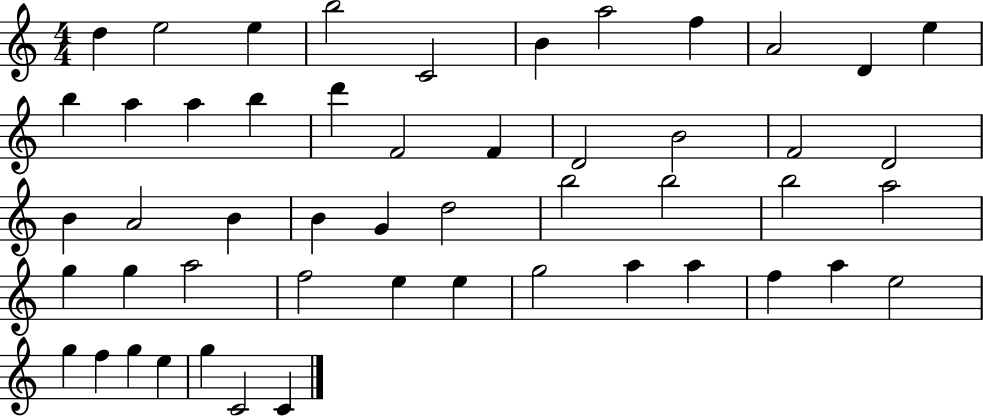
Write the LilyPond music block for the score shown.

{
  \clef treble
  \numericTimeSignature
  \time 4/4
  \key c \major
  d''4 e''2 e''4 | b''2 c'2 | b'4 a''2 f''4 | a'2 d'4 e''4 | \break b''4 a''4 a''4 b''4 | d'''4 f'2 f'4 | d'2 b'2 | f'2 d'2 | \break b'4 a'2 b'4 | b'4 g'4 d''2 | b''2 b''2 | b''2 a''2 | \break g''4 g''4 a''2 | f''2 e''4 e''4 | g''2 a''4 a''4 | f''4 a''4 e''2 | \break g''4 f''4 g''4 e''4 | g''4 c'2 c'4 | \bar "|."
}